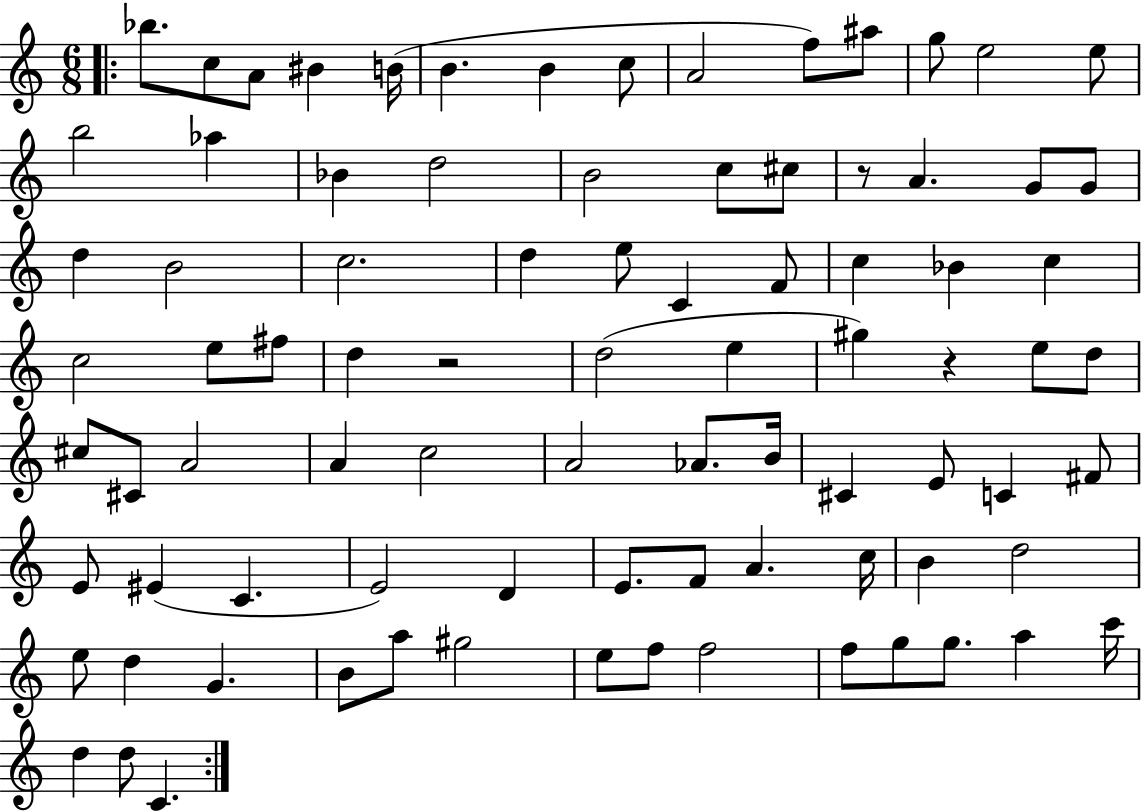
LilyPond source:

{
  \clef treble
  \numericTimeSignature
  \time 6/8
  \key c \major
  \repeat volta 2 { \bar ".|:" bes''8. c''8 a'8 bis'4 b'16( | b'4. b'4 c''8 | a'2 f''8) ais''8 | g''8 e''2 e''8 | \break b''2 aes''4 | bes'4 d''2 | b'2 c''8 cis''8 | r8 a'4. g'8 g'8 | \break d''4 b'2 | c''2. | d''4 e''8 c'4 f'8 | c''4 bes'4 c''4 | \break c''2 e''8 fis''8 | d''4 r2 | d''2( e''4 | gis''4) r4 e''8 d''8 | \break cis''8 cis'8 a'2 | a'4 c''2 | a'2 aes'8. b'16 | cis'4 e'8 c'4 fis'8 | \break e'8 eis'4( c'4. | e'2) d'4 | e'8. f'8 a'4. c''16 | b'4 d''2 | \break e''8 d''4 g'4. | b'8 a''8 gis''2 | e''8 f''8 f''2 | f''8 g''8 g''8. a''4 c'''16 | \break d''4 d''8 c'4. | }
}